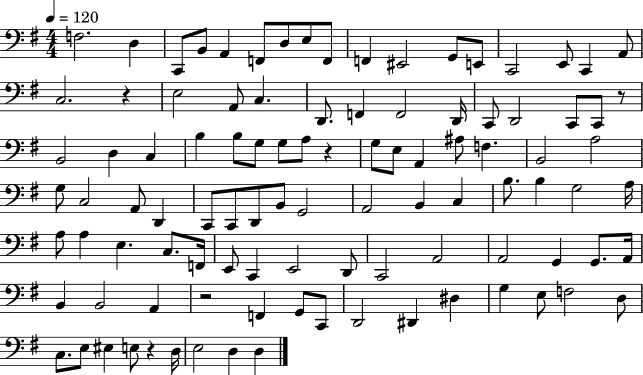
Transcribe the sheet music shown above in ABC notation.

X:1
T:
M:4/4
L:1/8
Q:1/4=120
K:G clef=bass
=F,6 D,2 | C,, B,, A,,2 =F,, D, E, =F,, | =F,,2 ^E,,4 G,, =E,, | C,,4 E,, C,,2 A,, |
C,6 z2 | E,4 A,, C,3 | D,,3/2 =F,,2 =F,,4 D,,/2 | C,, D,,4 C,, C,, z |
B,,4 D,2 C,2 | B,2 B, G, G, A, z2 | G, E, A,,2 ^A, =F,3 | B,,4 A,4 |
G, C,4 A,, D,,2 | C,, C,, D,, B,, G,,4 | A,,4 B,,2 C,2 | B,3/2 B,2 G,4 A,/2 |
A, A,2 E,3 C,3/2 =F,,/2 | E,, C,,2 E,,4 D,, | C,,4 A,,4 | A,,4 G,,2 G,,3/2 A,,/2 |
B,,2 B,,4 A,,2 | z4 =F,,2 G,, C,, | D,,4 ^D,,2 ^D,2 | G,2 E, =F,4 D, |
C,3/2 E, ^E,2 =E, z2 D,/2 | E,4 D,2 D,2 |]